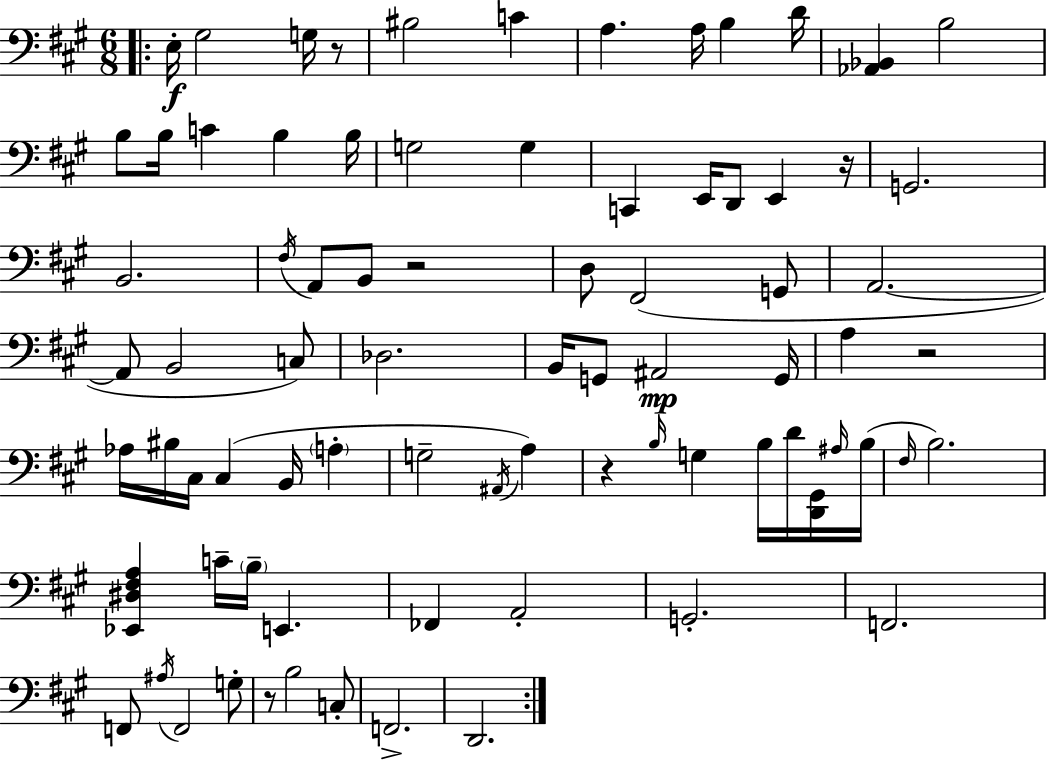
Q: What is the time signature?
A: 6/8